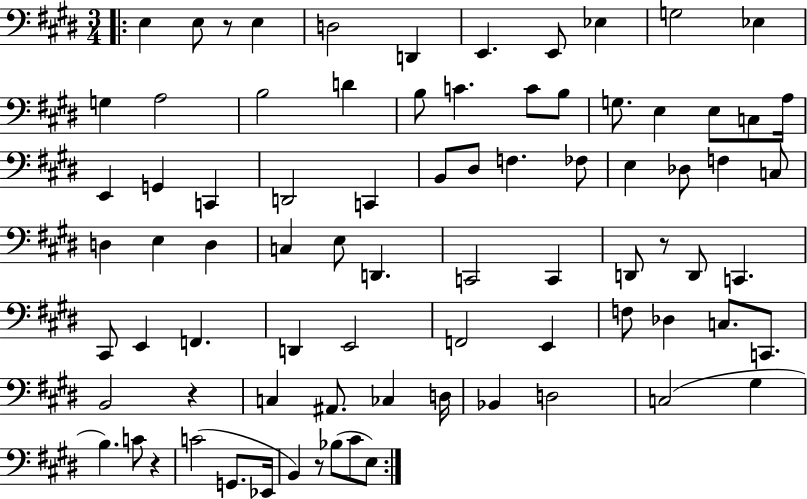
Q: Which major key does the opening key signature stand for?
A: E major